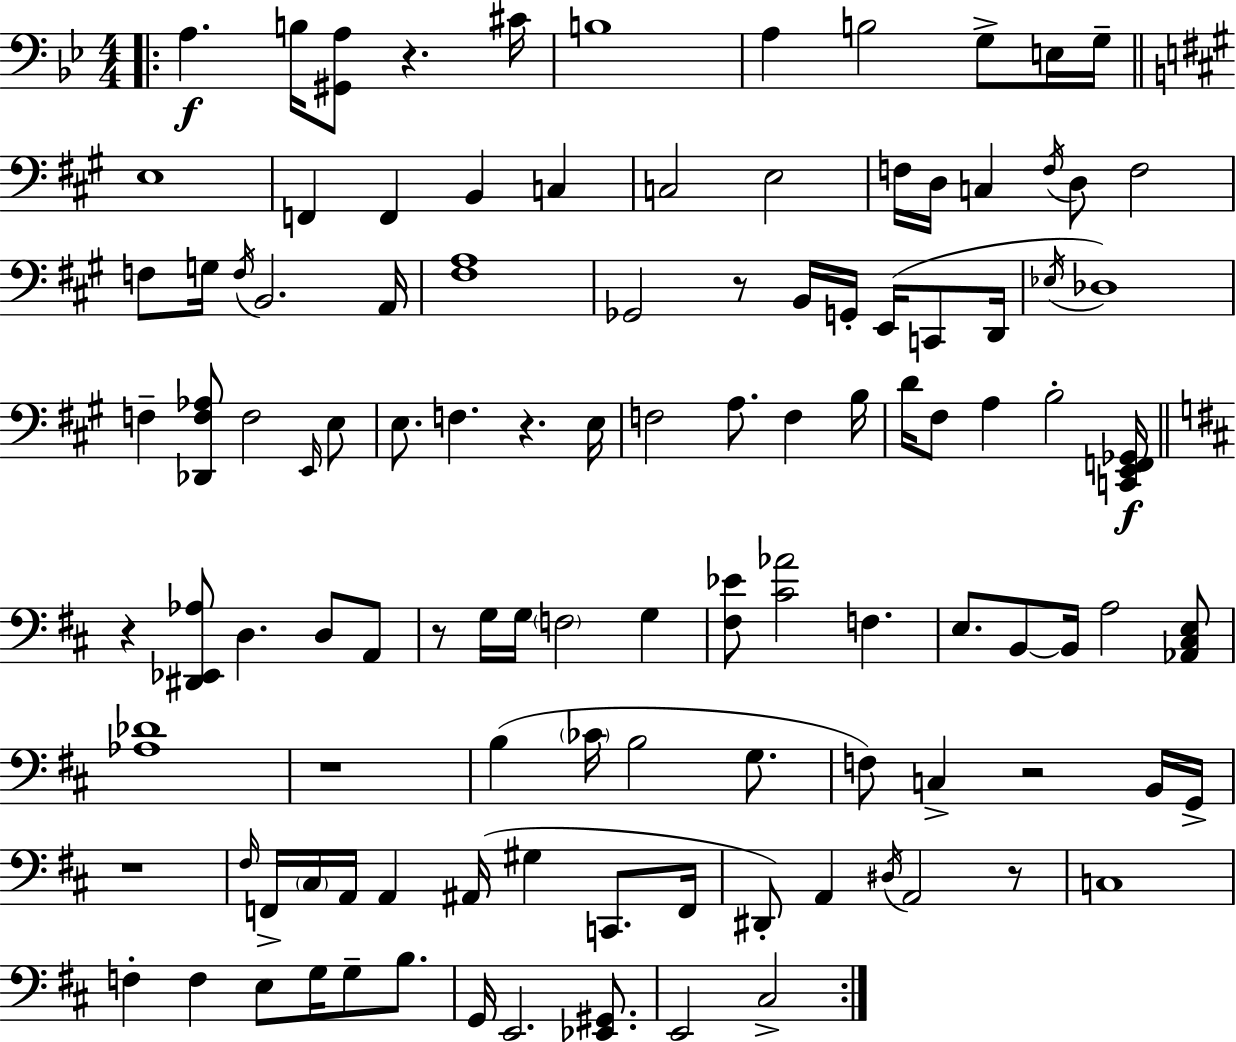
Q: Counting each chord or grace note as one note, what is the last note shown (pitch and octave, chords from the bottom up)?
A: C#3